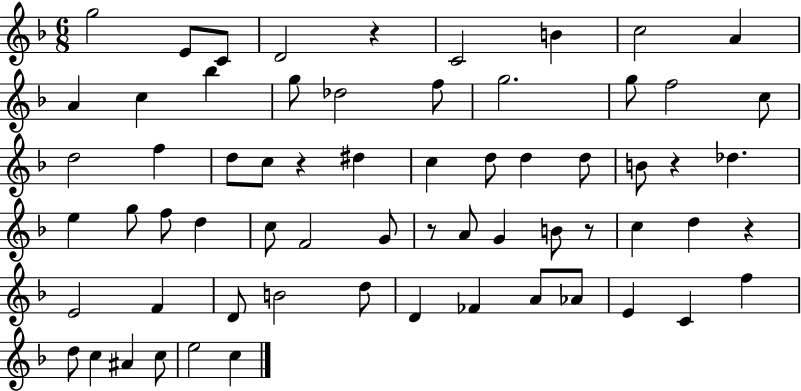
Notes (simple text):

G5/h E4/e C4/e D4/h R/q C4/h B4/q C5/h A4/q A4/q C5/q Bb5/q G5/e Db5/h F5/e G5/h. G5/e F5/h C5/e D5/h F5/q D5/e C5/e R/q D#5/q C5/q D5/e D5/q D5/e B4/e R/q Db5/q. E5/q G5/e F5/e D5/q C5/e F4/h G4/e R/e A4/e G4/q B4/e R/e C5/q D5/q R/q E4/h F4/q D4/e B4/h D5/e D4/q Fb4/q A4/e Ab4/e E4/q C4/q F5/q D5/e C5/q A#4/q C5/e E5/h C5/q